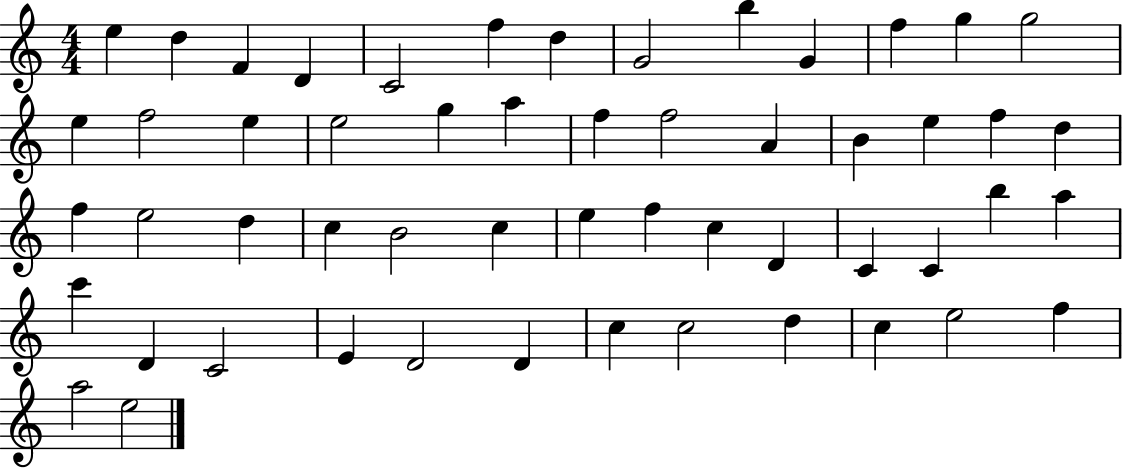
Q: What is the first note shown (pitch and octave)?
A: E5